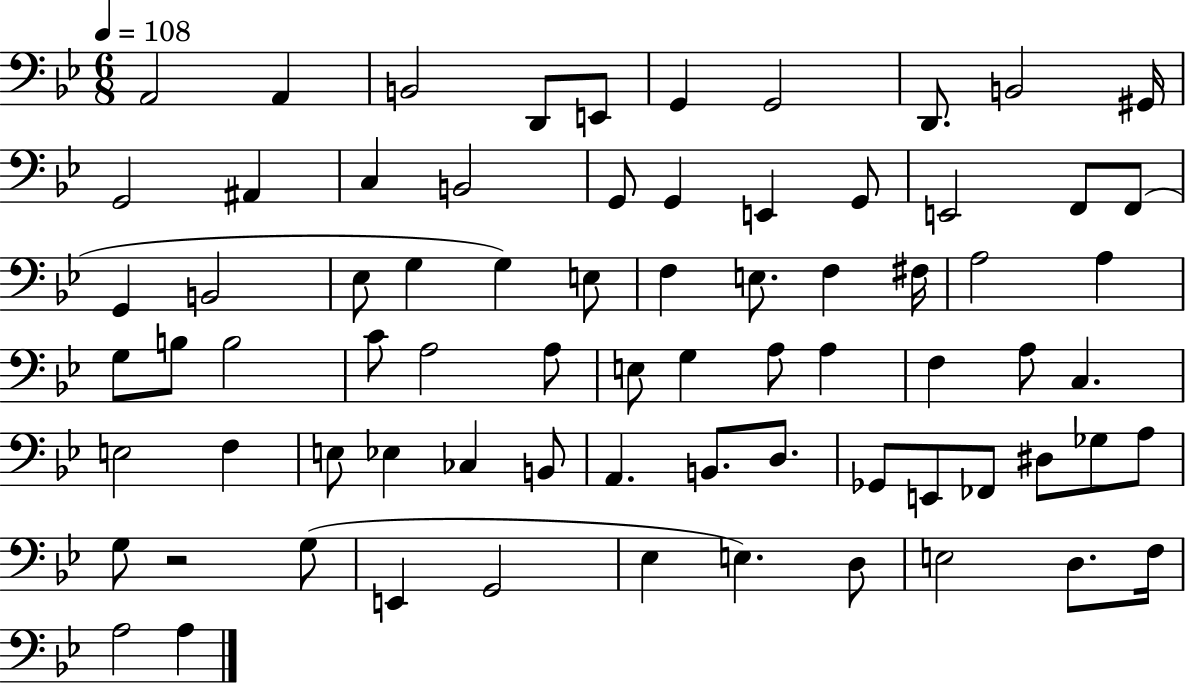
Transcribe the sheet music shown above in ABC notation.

X:1
T:
M:6/8
L:1/8
Q:1/4=108
K:Bb clef=bass
A,,4 A,,2 | =B,,4 D,, =E,, | G,,2 G,,4 | D,,3/2 =B,,4 ^G,,/2 |
G,,4 ^A,,2 | C,2 =B,,4 | G,, G,,2 =E,,2 G,, | =E,,4 F,, (F,, |
G,,2 =B,,4 | E, G,2 G,2) =E, | F,2 =E,3/2 F,2 ^F,/2 | A,4 A,2 |
G, =B, =B,4 | C A,4 A, | =E, G,2 A, A,2 | F,2 A, C,3 |
=E,4 F,2 | =E, _E,2 _C,2 =B,, | A,,3 =B,,3/2 D,3/2 | _G,, =E,, _F,, ^D, _G, A, |
G, z4 (G, | =E,,2 G,,4 | E,2 =E,3) D, | =E,4 D,3/2 F,/2 |
A,4 A,2 |]